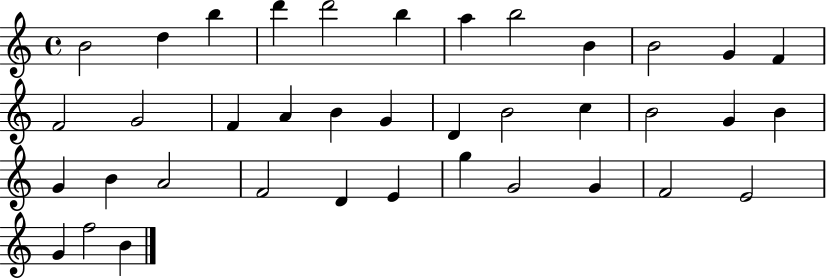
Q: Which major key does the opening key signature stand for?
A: C major